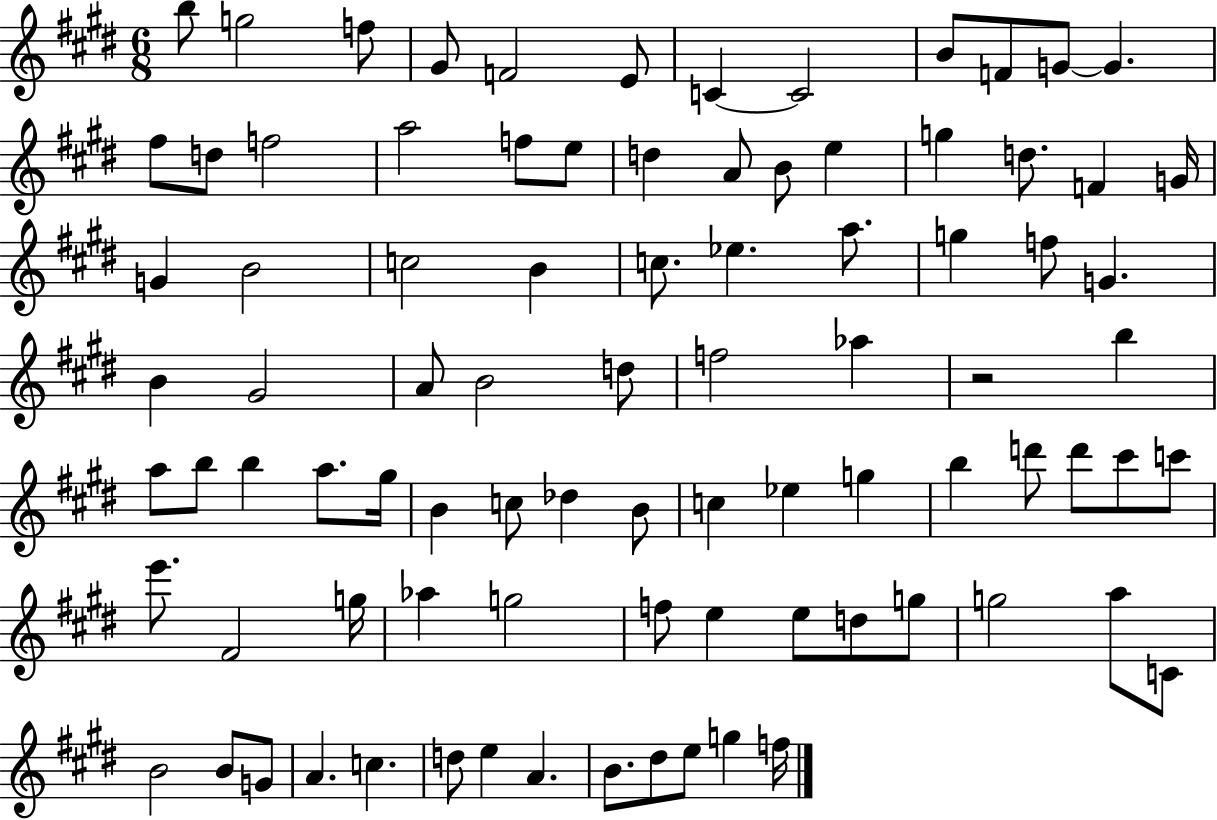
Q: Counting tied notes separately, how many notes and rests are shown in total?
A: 88